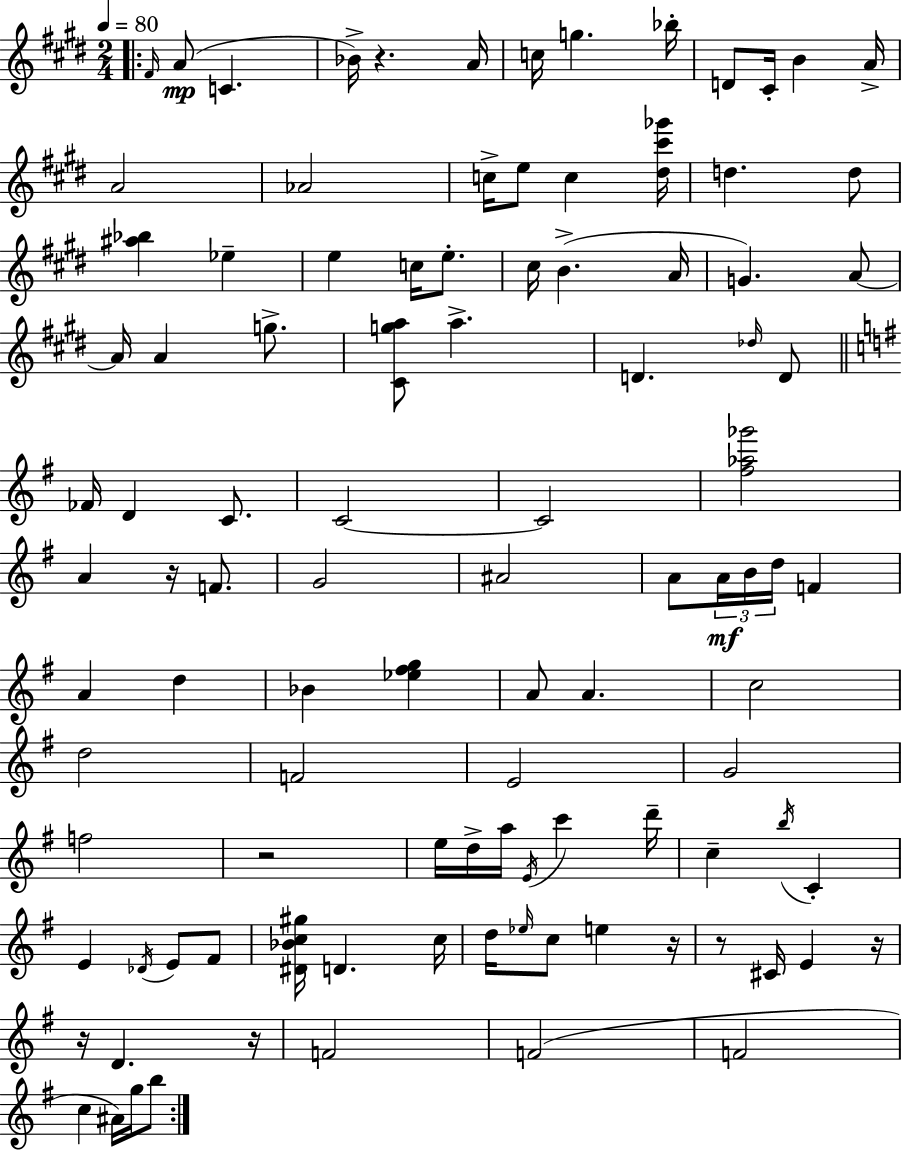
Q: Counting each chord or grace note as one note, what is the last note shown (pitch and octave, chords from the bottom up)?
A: B5